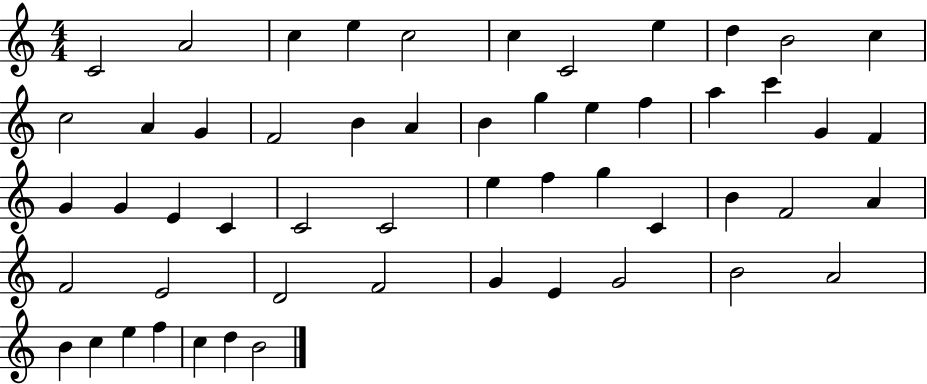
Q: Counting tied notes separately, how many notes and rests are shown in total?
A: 54